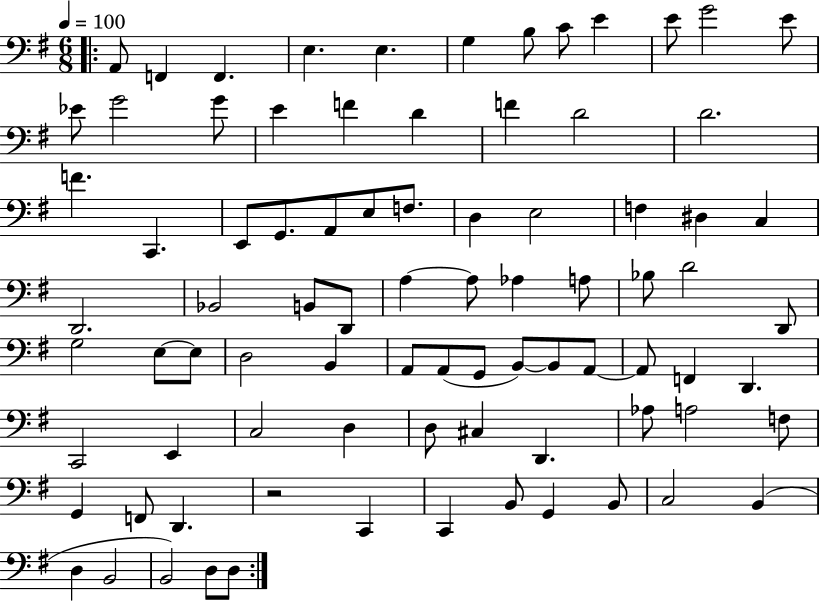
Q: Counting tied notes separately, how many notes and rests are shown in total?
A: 84